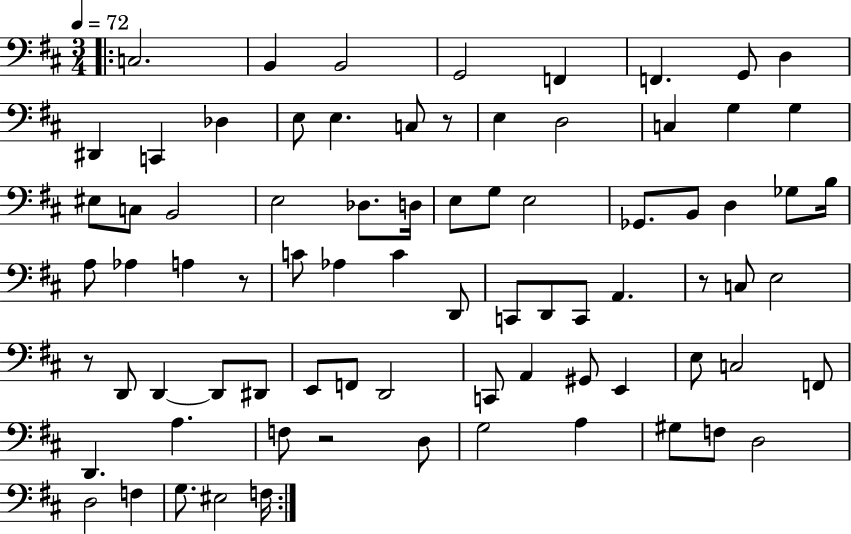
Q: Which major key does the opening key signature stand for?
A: D major